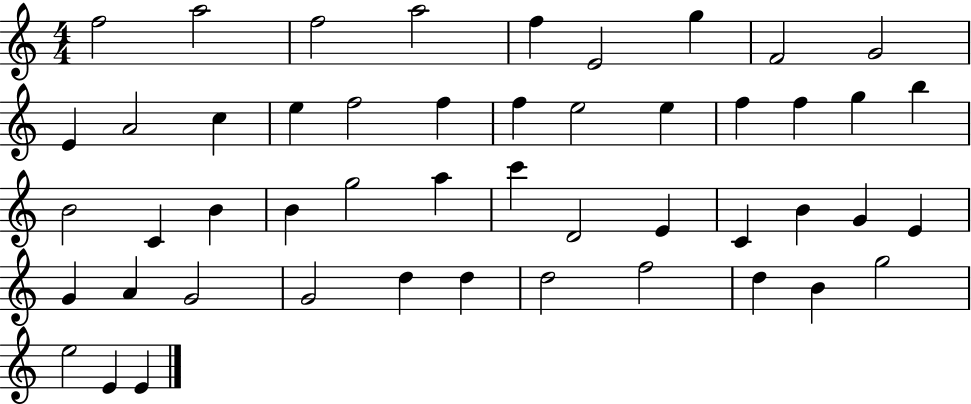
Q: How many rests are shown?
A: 0